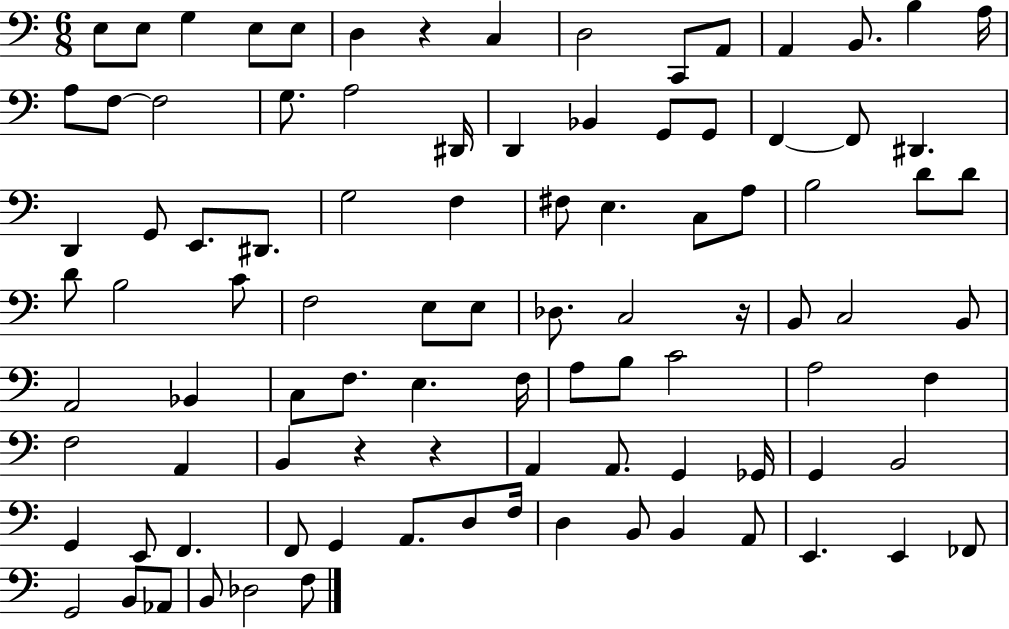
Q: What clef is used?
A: bass